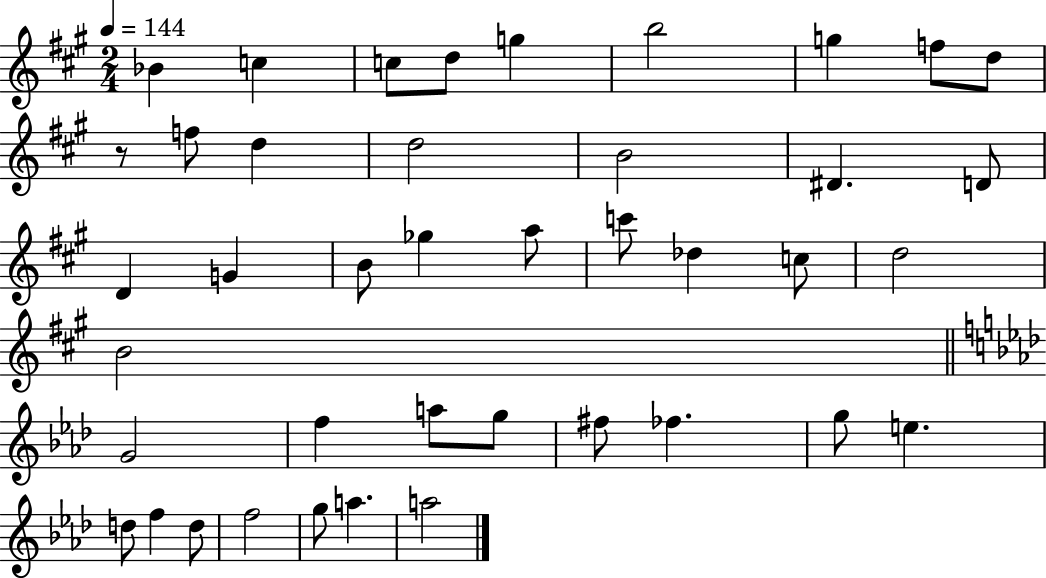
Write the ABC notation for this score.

X:1
T:
M:2/4
L:1/8
Q:1/4=144
K:A
_B2 =c2 | =c d =g2 | b4 | =g2 =f d |
z =f d2 | d4 | B4 | ^D3 =D |
D2 =G2 | B _g2 a | =c' _d2 =c | d4 |
B4 ||
K:Ab
G4 | f2 =a g | ^f _f3 | g =e3 |
=d f2 =d | f4 | g =a3 | =a4 |]